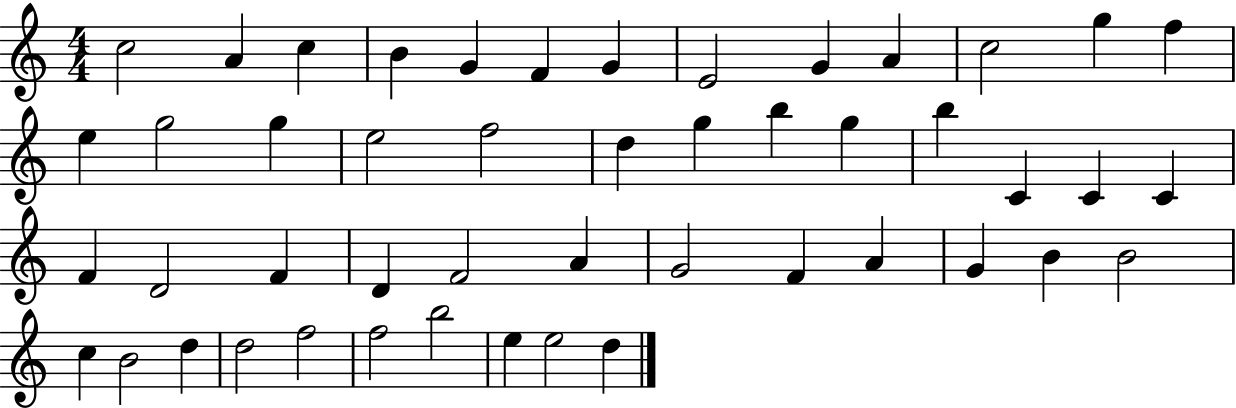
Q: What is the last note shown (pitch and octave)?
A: D5